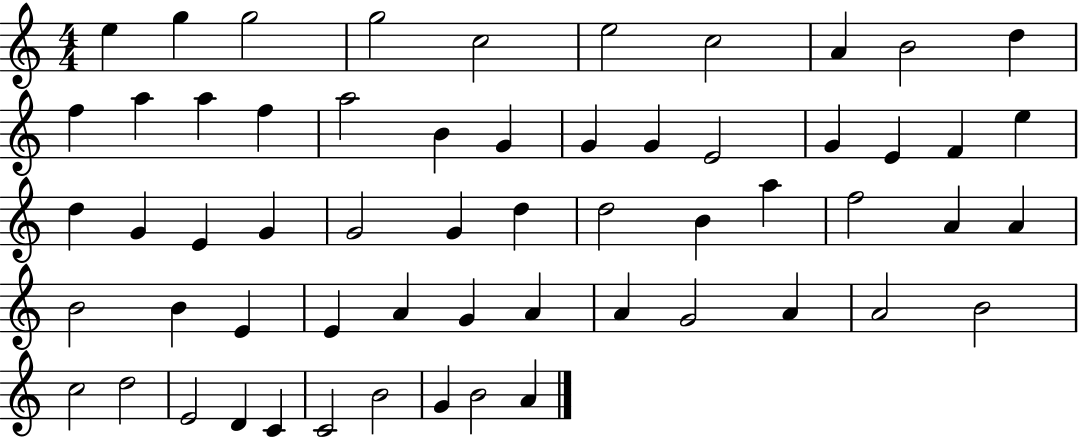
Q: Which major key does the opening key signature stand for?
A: C major